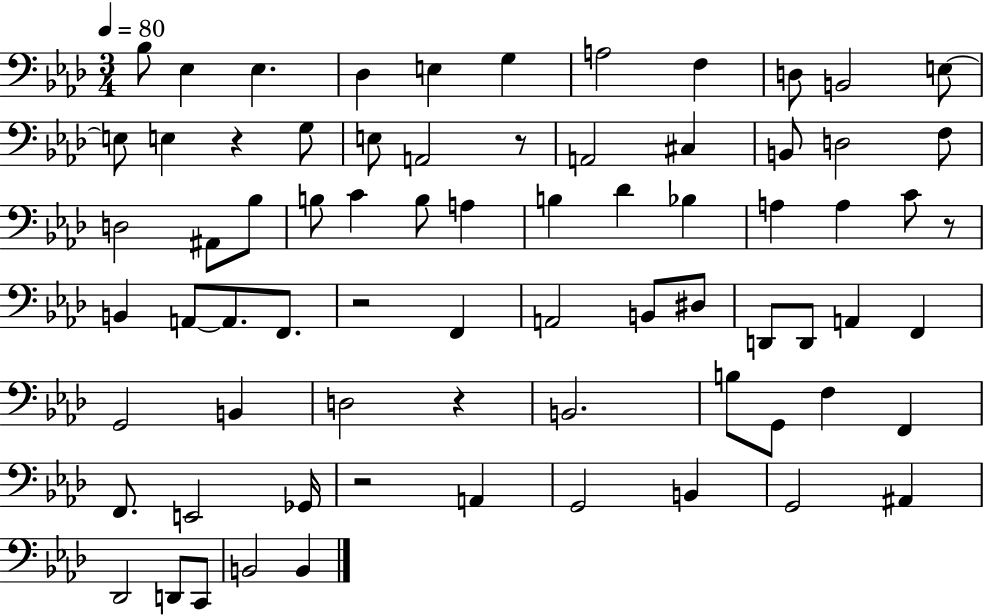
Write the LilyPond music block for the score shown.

{
  \clef bass
  \numericTimeSignature
  \time 3/4
  \key aes \major
  \tempo 4 = 80
  bes8 ees4 ees4. | des4 e4 g4 | a2 f4 | d8 b,2 e8~ | \break e8 e4 r4 g8 | e8 a,2 r8 | a,2 cis4 | b,8 d2 f8 | \break d2 ais,8 bes8 | b8 c'4 b8 a4 | b4 des'4 bes4 | a4 a4 c'8 r8 | \break b,4 a,8~ a,8. f,8. | r2 f,4 | a,2 b,8 dis8 | d,8 d,8 a,4 f,4 | \break g,2 b,4 | d2 r4 | b,2. | b8 g,8 f4 f,4 | \break f,8. e,2 ges,16 | r2 a,4 | g,2 b,4 | g,2 ais,4 | \break des,2 d,8 c,8 | b,2 b,4 | \bar "|."
}